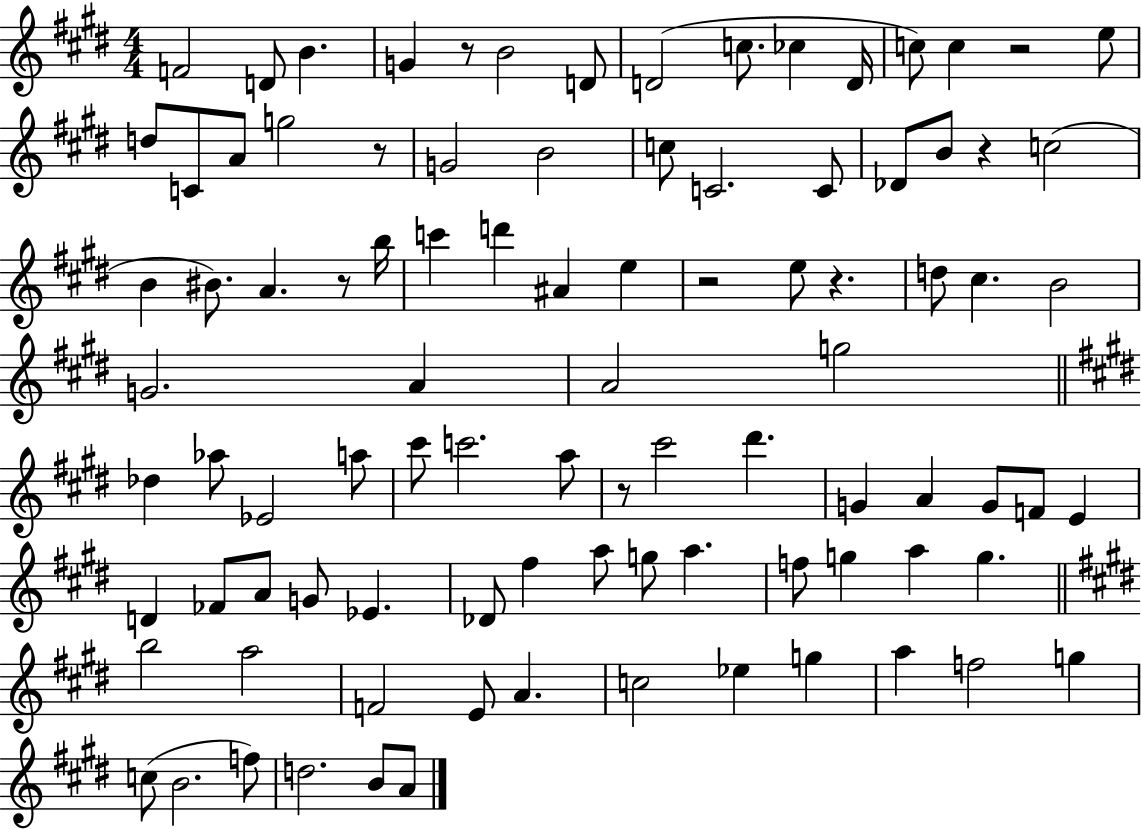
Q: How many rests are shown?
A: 8